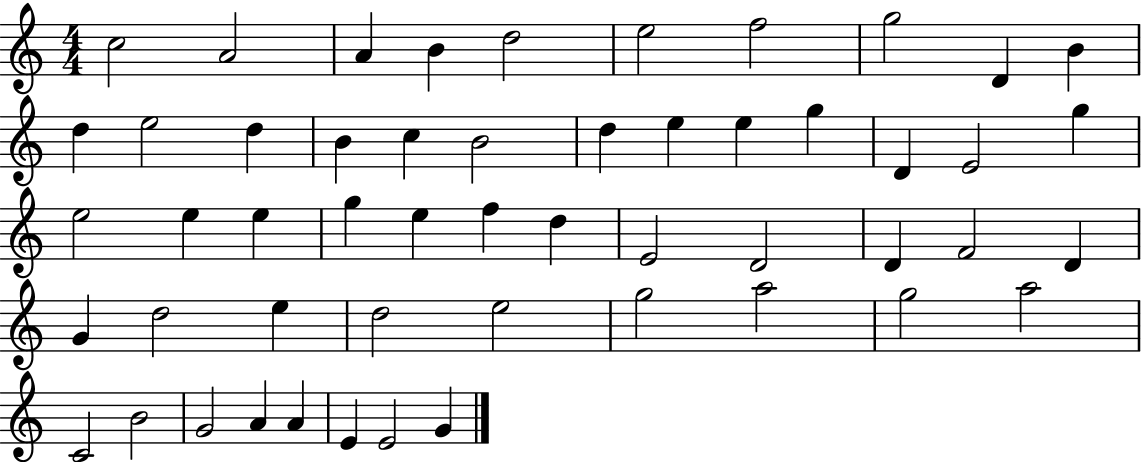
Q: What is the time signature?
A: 4/4